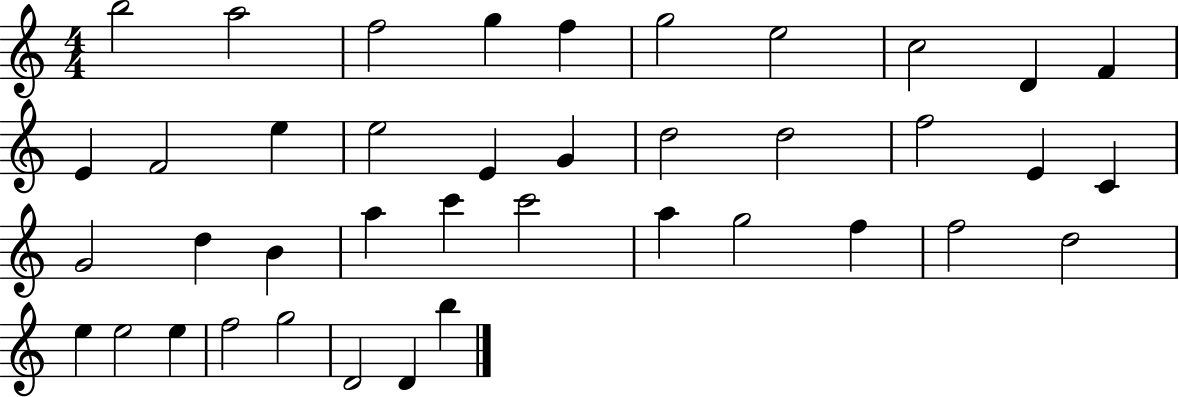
B5/h A5/h F5/h G5/q F5/q G5/h E5/h C5/h D4/q F4/q E4/q F4/h E5/q E5/h E4/q G4/q D5/h D5/h F5/h E4/q C4/q G4/h D5/q B4/q A5/q C6/q C6/h A5/q G5/h F5/q F5/h D5/h E5/q E5/h E5/q F5/h G5/h D4/h D4/q B5/q